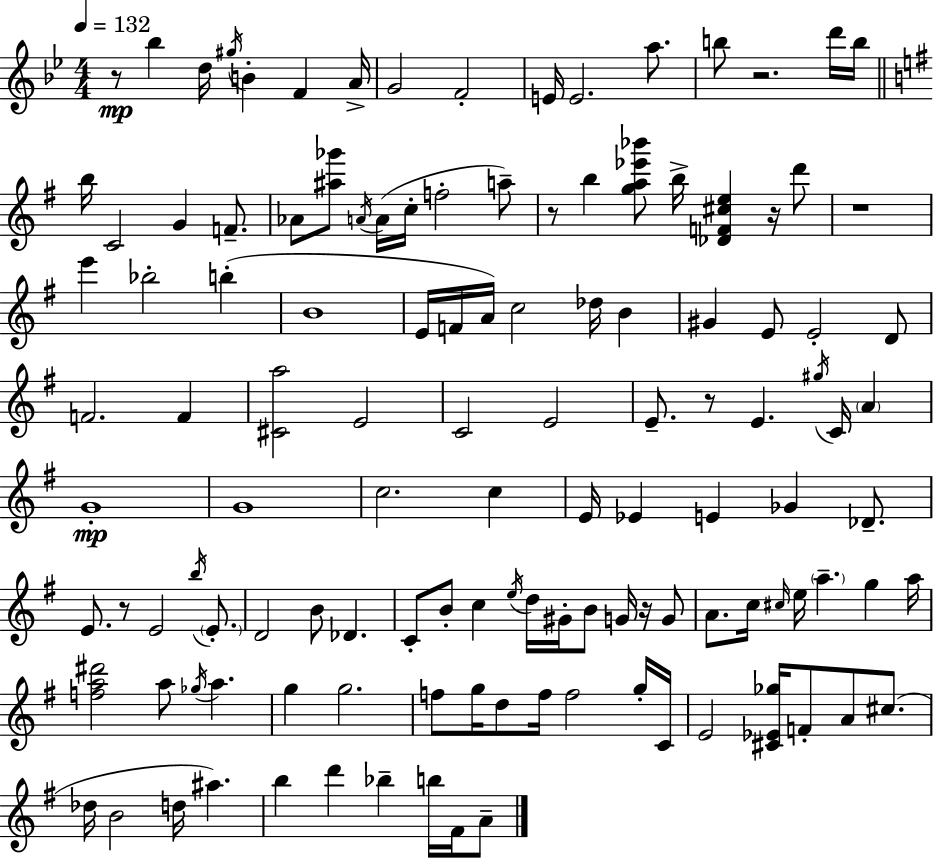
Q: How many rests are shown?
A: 8